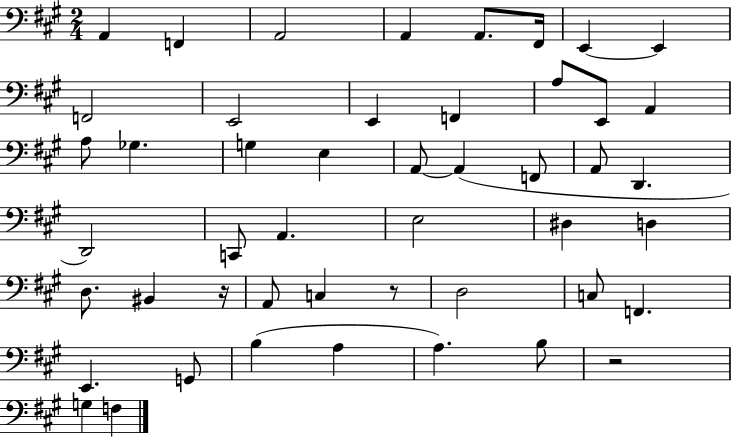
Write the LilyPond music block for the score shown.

{
  \clef bass
  \numericTimeSignature
  \time 2/4
  \key a \major
  a,4 f,4 | a,2 | a,4 a,8. fis,16 | e,4~ e,4 | \break f,2 | e,2 | e,4 f,4 | a8 e,8 a,4 | \break a8 ges4. | g4 e4 | a,8~ a,4( f,8 | a,8 d,4. | \break d,2) | c,8 a,4. | e2 | dis4 d4 | \break d8. bis,4 r16 | a,8 c4 r8 | d2 | c8 f,4. | \break e,4. g,8 | b4( a4 | a4.) b8 | r2 | \break g4 f4 | \bar "|."
}